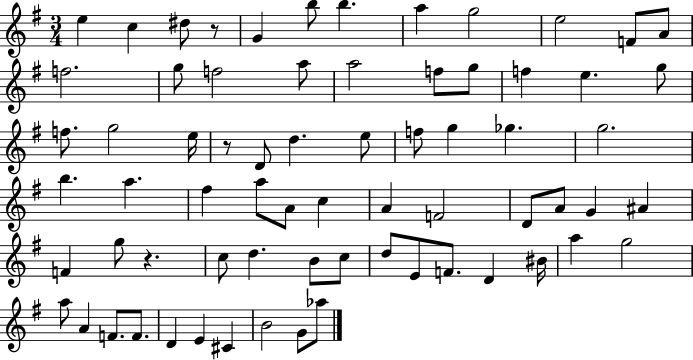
X:1
T:
M:3/4
L:1/8
K:G
e2 c2 ^d z | G2 b b3 | a2 g4 | e4 =F A |
=f6 | g =f4 a | a4 =f g | =f2 e3 g |
=f3/2 g4 e/2 | z D d3 e | =f g2 _g3 | g6 |
b3 a3 | f2 a A c2 | A2 =F4 | D A G2 ^A2 |
=F2 g z3 | c d3 B c | d E =F3/2 D2 ^B/2 | a2 g4 |
a A2 =F3/2 =F3/2 | D2 E2 ^C2 | B4 G _a |]